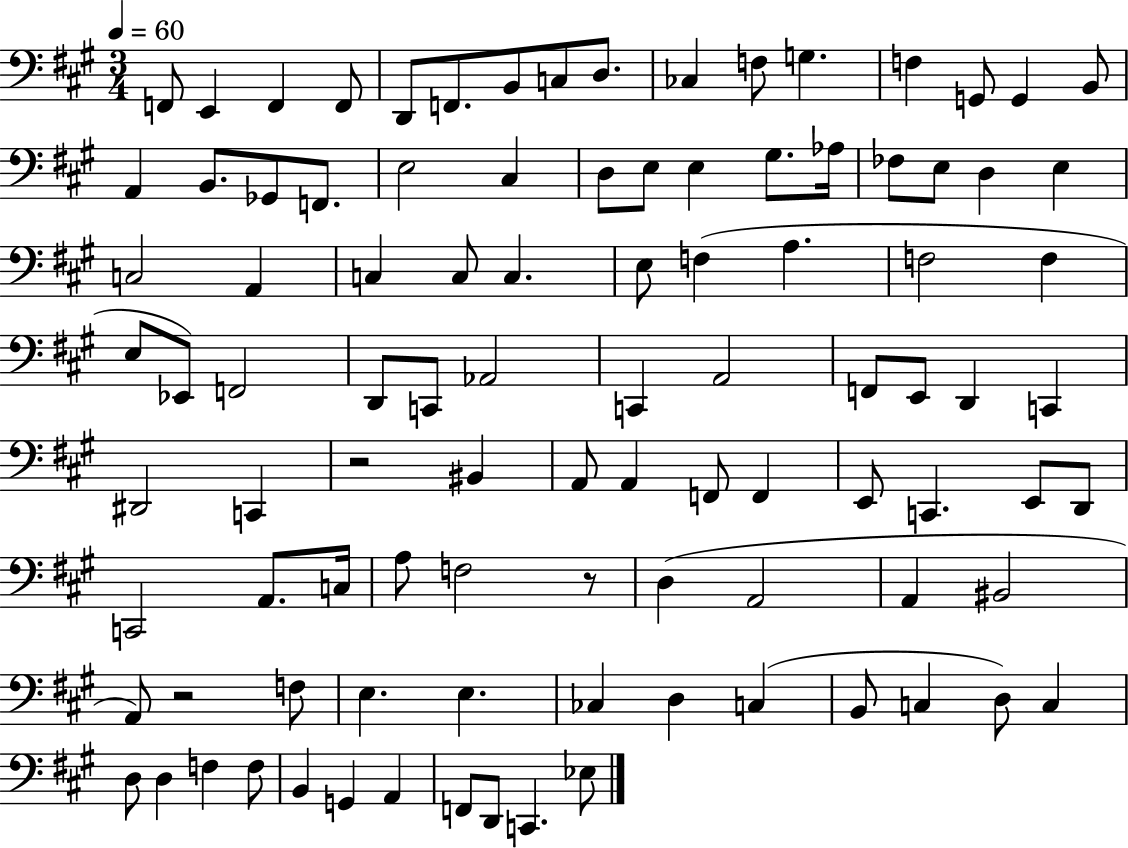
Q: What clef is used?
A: bass